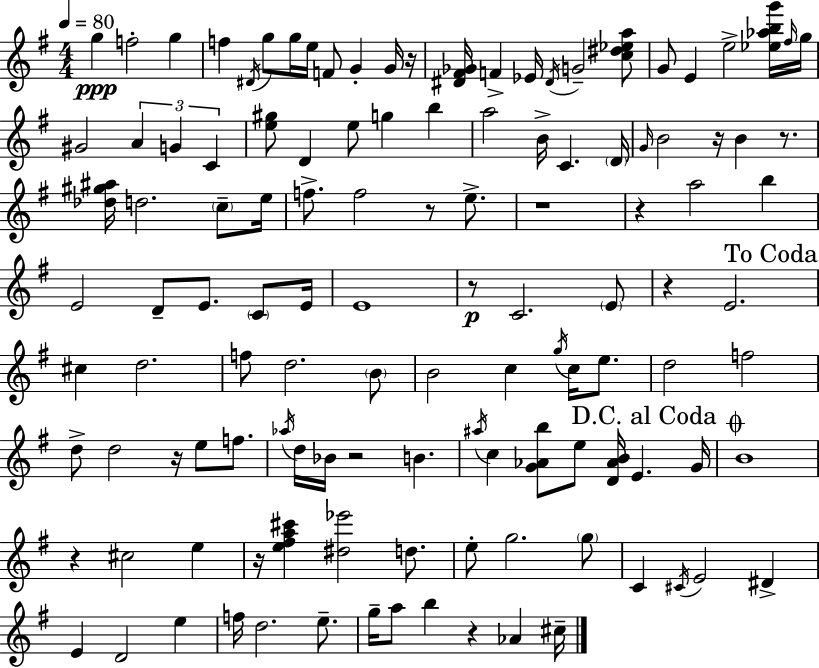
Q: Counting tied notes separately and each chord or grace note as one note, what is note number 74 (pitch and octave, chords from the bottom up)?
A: Ab5